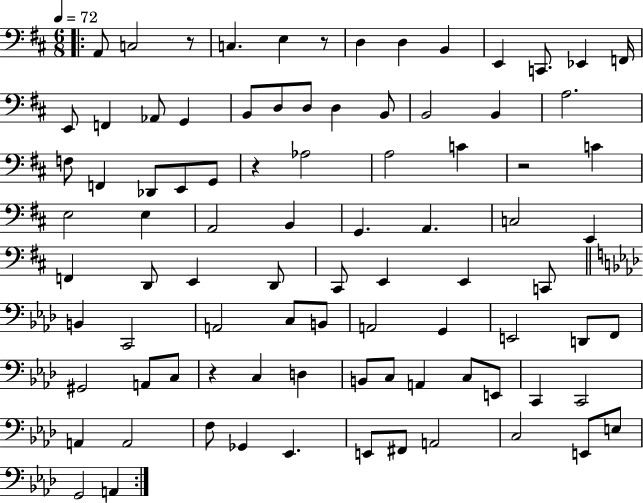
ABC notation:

X:1
T:
M:6/8
L:1/8
Q:1/4=72
K:D clef=bass
|: A,, =C,4 z | =C,3 E,2 z | D,2 D,2 B,,2 | E,,2 =C,,3/2 _E,,2 =F,,/2 |
E,, =F,,2 _A,, G,,2 | B,, D, D, D,2 B,, | B,,4 B,,2 | A,6 |
=F, =F,,2 _D,, E,, G,, | z2 _A,4 | A,4 =C2 | z4 =C2 |
E,4 E,2 | A,,4 B,,2 | G,,3 A,,3 | =C,4 E,,2 |
=F,,2 D,, E,,2 D,, | C,, E,,2 E,,2 =C,, ||
K:Ab clef=bass
=B,,2 C,,4 | =A,,4 C, =B,, | =A,,4 G,,2 | =E,,4 =D,, F,, |
^G,,4 =A,, C, | z2 C,2 =D,2 | =B,, C, =A,,2 C, =E,, | C,,2 C,,4 |
=A,,2 =A,,4 | F, _G,,2 E,,3 | =E,, ^F,, =A,,4 | C,4 =E,, =E, |
G,,4 =A,,2 :|